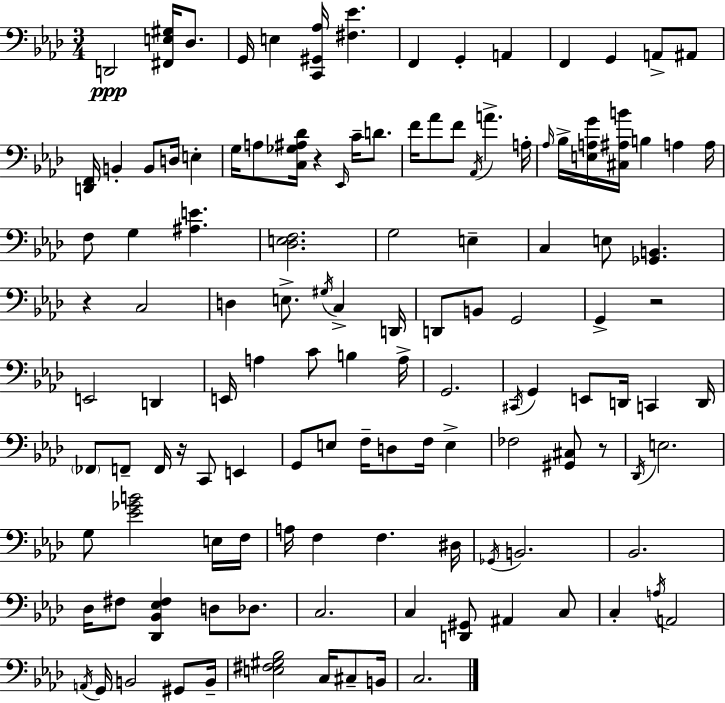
{
  \clef bass
  \numericTimeSignature
  \time 3/4
  \key f \minor
  d,2\ppp <fis, e gis>16 des8. | g,16 e4 <c, gis, aes>16 <fis ees'>4. | f,4 g,4-. a,4 | f,4 g,4 a,8-> ais,8 | \break <d, f,>16 b,4-. b,8 d16 e4-. | g16 a8 <c ges ais des'>16 r4 \grace { ees,16 } c'16-- d'8. | f'16 aes'8 f'8 \acciaccatura { aes,16 } a'4.-> a16-. | \grace { aes16 } bes16-> <e a g'>16 <cis ais b'>16 b4 a4 a16 | \break f8 g4 <ais e'>4. | <des e f>2. | g2 e4-- | c4 e8 <ges, b,>4. | \break r4 c2 | d4 e8.-> \acciaccatura { gis16 } c4-> d,16 | d,8 b,8 g,2 | g,4-> r2 | \break e,2 d,4 | e,16 a4 c'8 b4 a16-> | g,2. | \acciaccatura { cis,16 } g,4 e,8 d,16 c,4 d,16 | \break \parenthesize fes,8 f,8-- f,16 r16 c,8 e,4 | g,8 e8 f16-- d8 f16 e4-> | fes2 <gis, cis>8 r8 | \acciaccatura { des,16 } e2. | \break g8 <ees' ges' b'>2 e16 f16 | a16 f4 f4. dis16 | \acciaccatura { ges,16 } b,2. | bes,2. | \break des16 fis8 <des, bes, ees fis>4 d8 des8. | c2. | c4 <d, gis,>8 ais,4 c8 | c4-. \acciaccatura { a16 } a,2 | \break \acciaccatura { a,16 } g,16 b,2 gis,8 b,16-- | <e fis gis bes>2 c16 cis8-- b,16 | c2. | \bar "|."
}